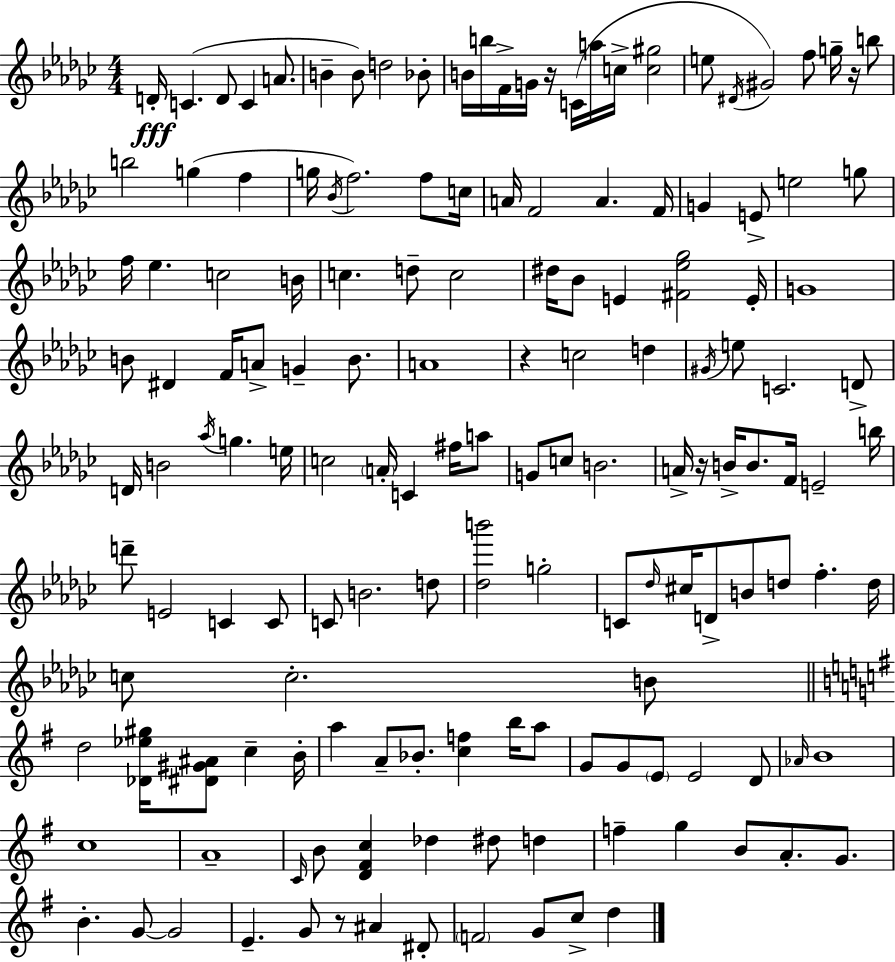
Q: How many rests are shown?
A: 5